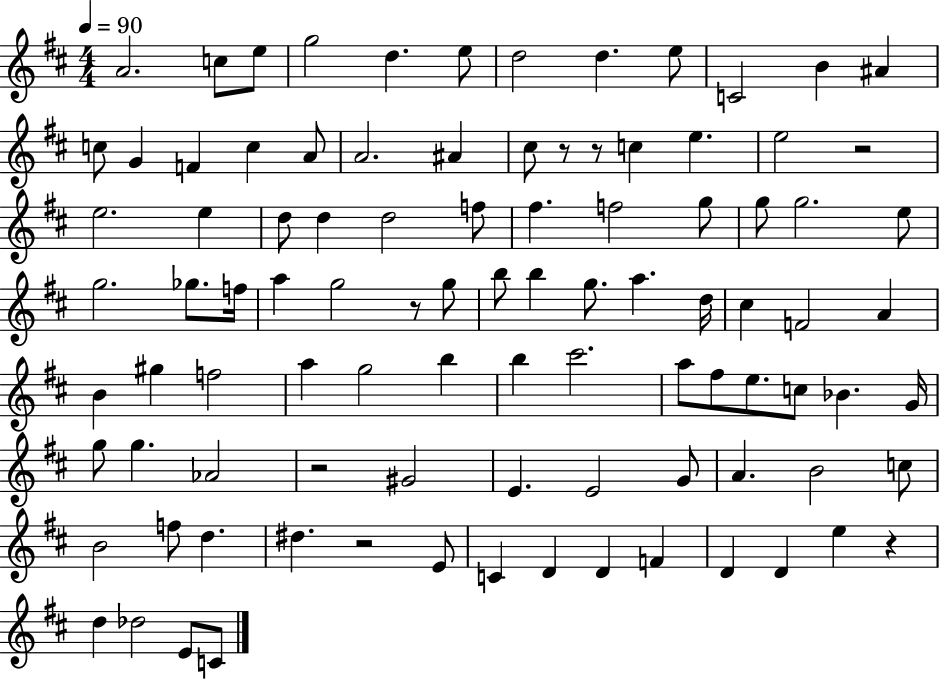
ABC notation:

X:1
T:
M:4/4
L:1/8
Q:1/4=90
K:D
A6 =c e | g4 d3 e | d4 d3 e | =C4 B2 ^A2 |
=c G2 =F2 =c2 A | A6 ^A2 | c z z =c2 e3 | e4 z4 |
e6 e2 | d d2 d4 =f | f3 =f4 g | g g6 e |
g6 _g3/2 =f/2 | a2 g4 z g | b b2 g3/2 a3 d/2 | c2 =F4 A2 |
B2 ^g2 =f4 | a2 g4 b2 | b2 c'6 | a f e3/2 =c _B3 G/2 |
g g3 _A4 | z4 ^G4 | E3 E4 G | A3 B4 =c |
B4 =f d3 | ^d3 z4 E | =C2 D2 D2 =F2 | D2 D2 e2 z2 |
d2 _d4 E =C |]